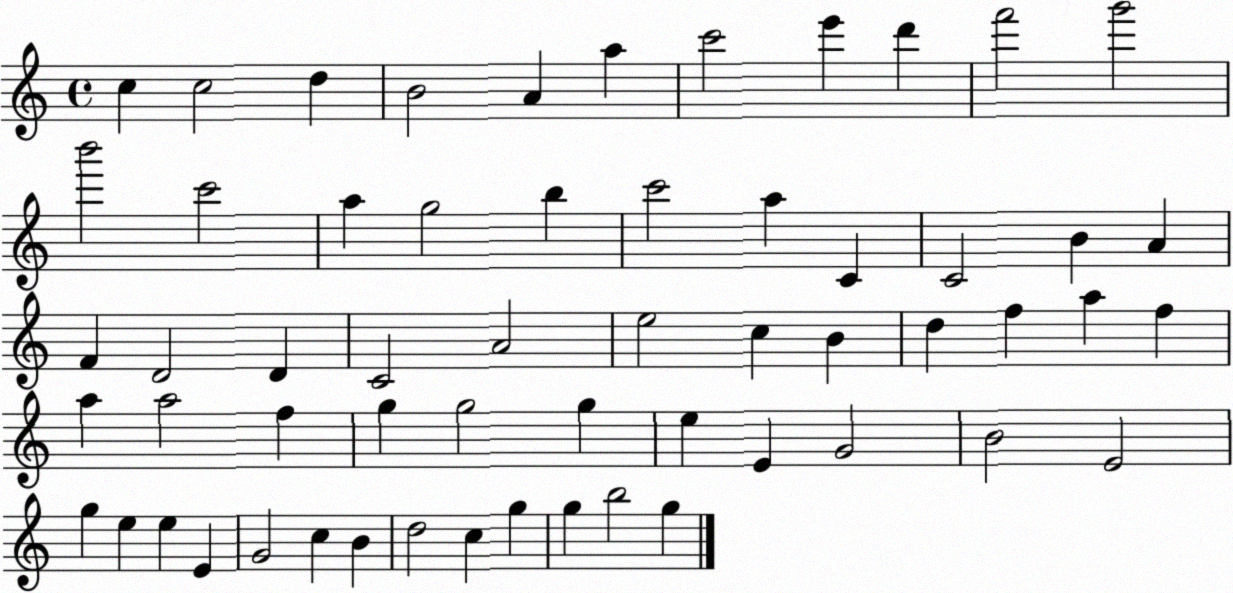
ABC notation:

X:1
T:
M:C
L:1/8
K:C
c2 c4 d2 | B4 A2 a2 | c'4 e'2 d'2 | f'4 g'4 |
b'4 c'4 | a2 g4 b2 | c'4 a2 C2 | C4 B2 A2 |
F2 D4 D2 | C4 A4 | e4 c2 B2 | d2 f2 a2 f2 |
a2 a4 f2 | g2 g4 g2 | e2 E2 G4 | B4 E4 |
g2 e2 e2 E2 | G4 c2 B2 | d4 c2 g2 | g2 b4 g2 |]